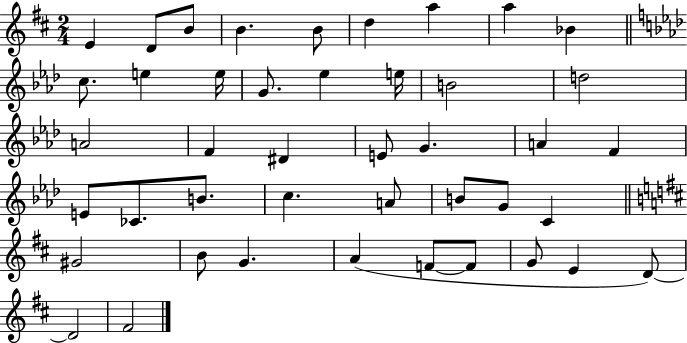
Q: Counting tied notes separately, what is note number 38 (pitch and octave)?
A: F4